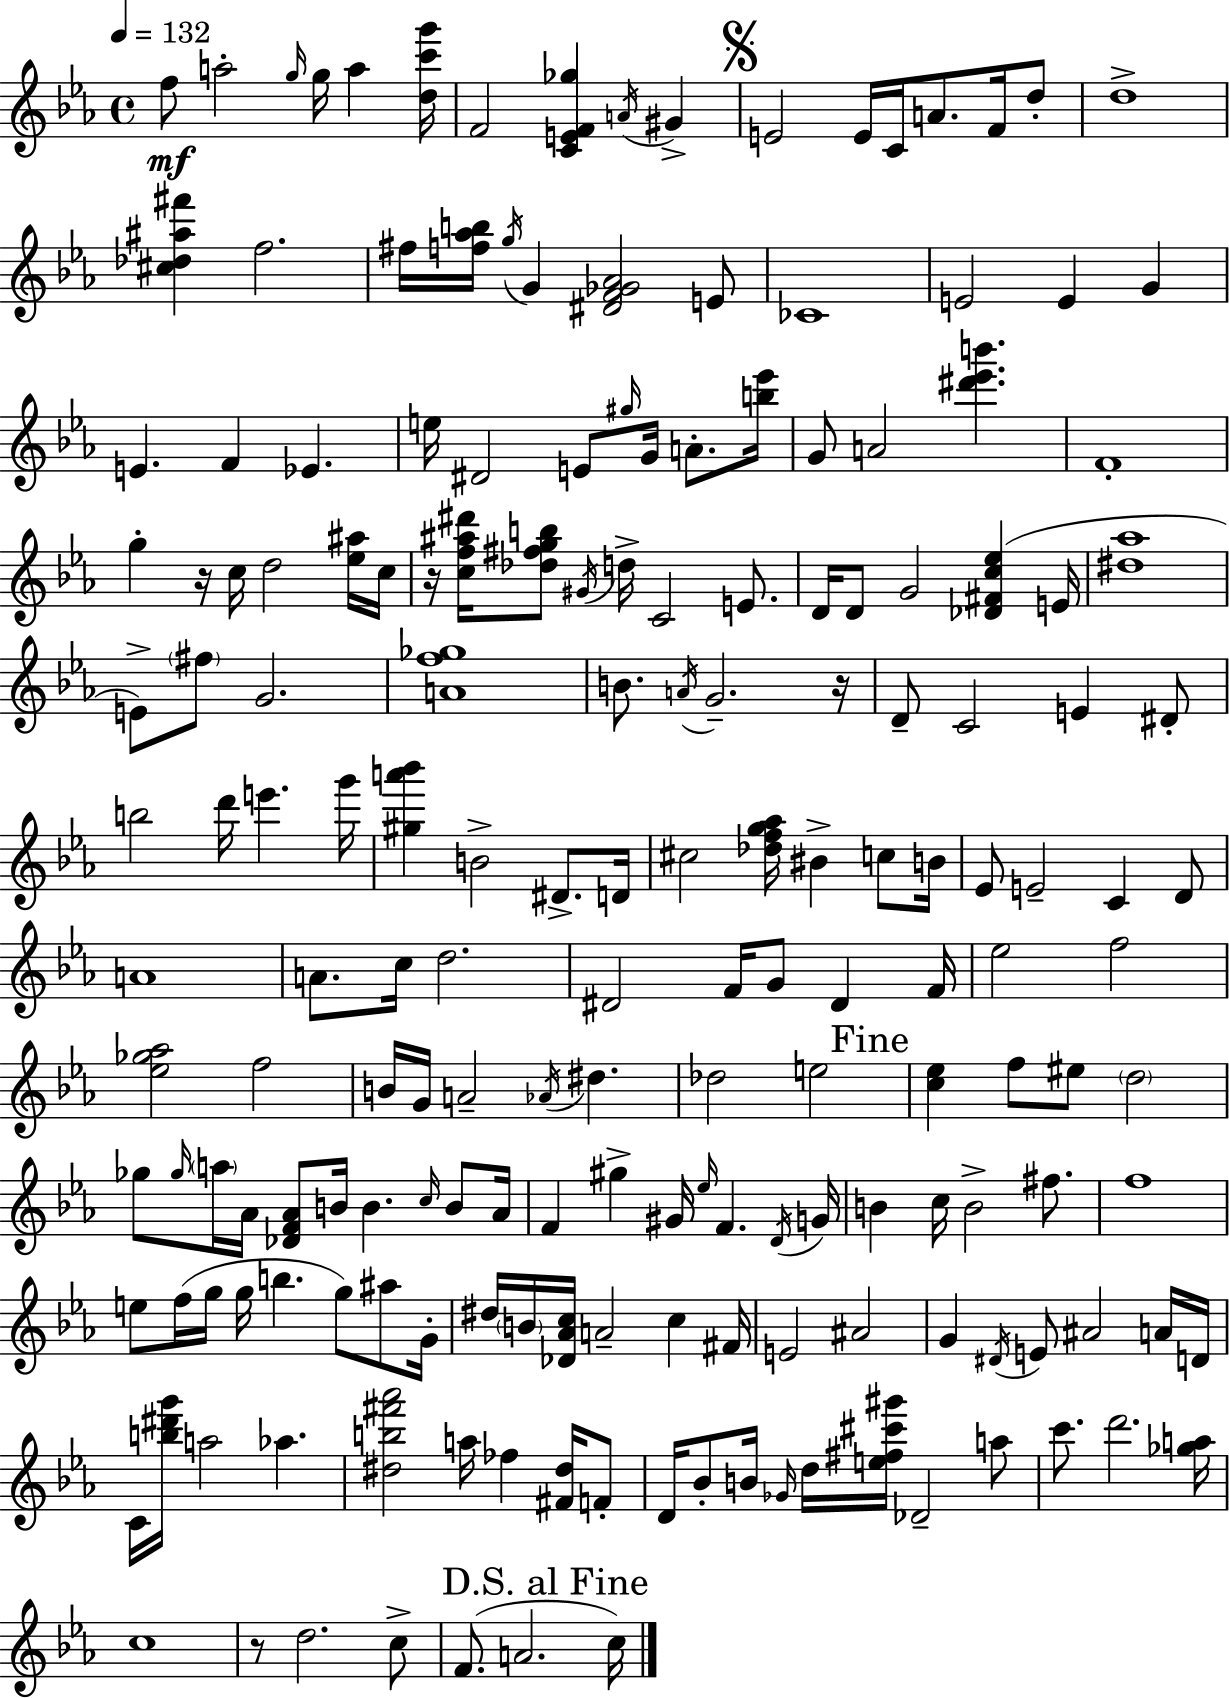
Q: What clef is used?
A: treble